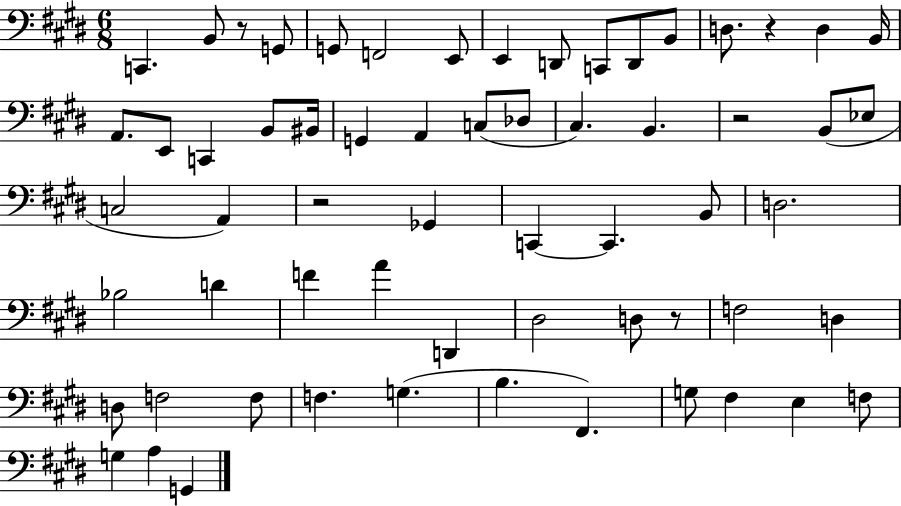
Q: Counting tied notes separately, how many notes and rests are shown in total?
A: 62